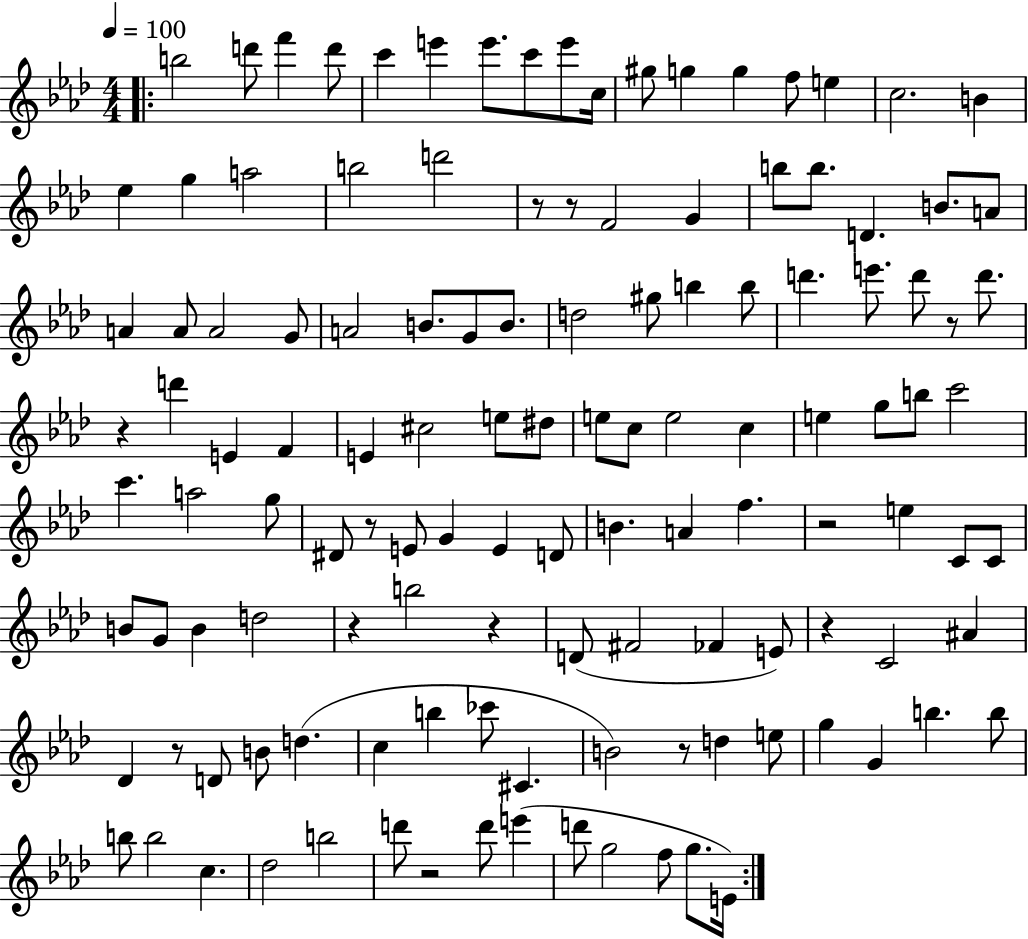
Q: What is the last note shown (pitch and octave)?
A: E4